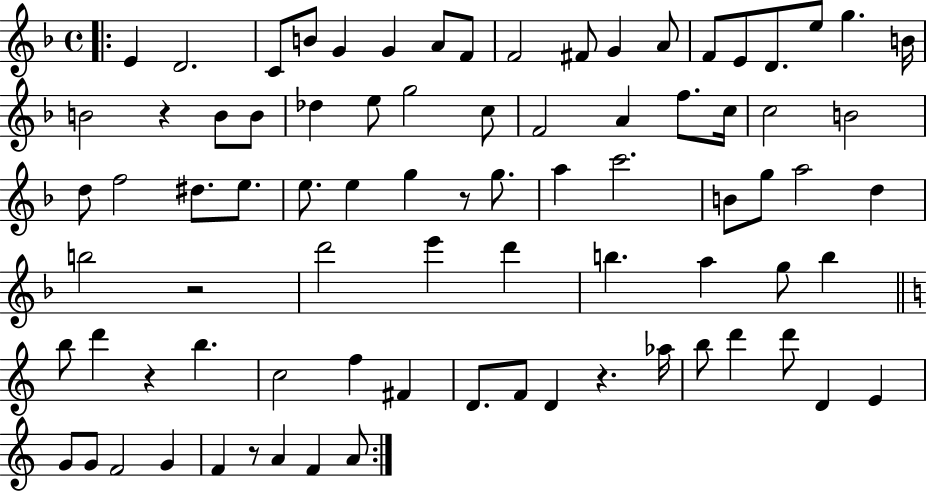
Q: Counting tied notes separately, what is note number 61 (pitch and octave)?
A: F4